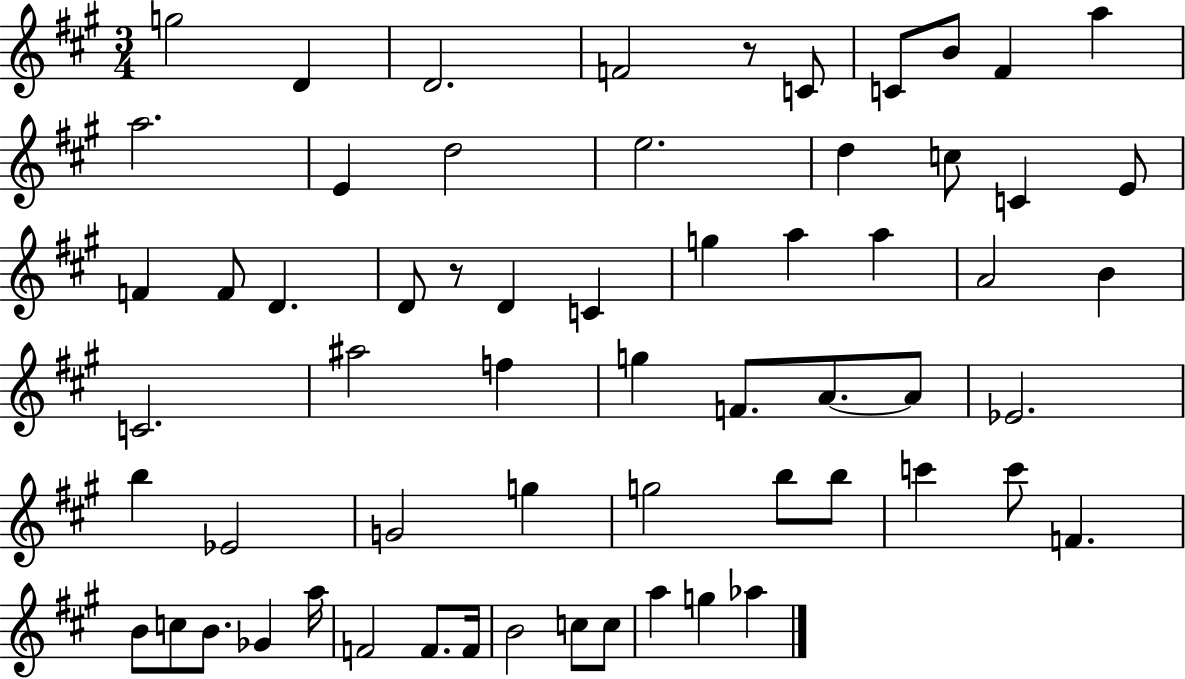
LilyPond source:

{
  \clef treble
  \numericTimeSignature
  \time 3/4
  \key a \major
  g''2 d'4 | d'2. | f'2 r8 c'8 | c'8 b'8 fis'4 a''4 | \break a''2. | e'4 d''2 | e''2. | d''4 c''8 c'4 e'8 | \break f'4 f'8 d'4. | d'8 r8 d'4 c'4 | g''4 a''4 a''4 | a'2 b'4 | \break c'2. | ais''2 f''4 | g''4 f'8. a'8.~ a'8 | ees'2. | \break b''4 ees'2 | g'2 g''4 | g''2 b''8 b''8 | c'''4 c'''8 f'4. | \break b'8 c''8 b'8. ges'4 a''16 | f'2 f'8. f'16 | b'2 c''8 c''8 | a''4 g''4 aes''4 | \break \bar "|."
}